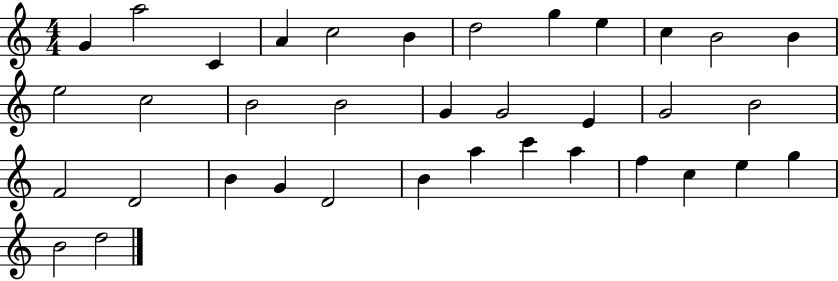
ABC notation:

X:1
T:
M:4/4
L:1/8
K:C
G2 a4 C2 | A2 c4 B2 | d4 g2 e2 | c2 B4 B2 |
e4 c4 | B4 B4 | G2 G4 E2 | G4 B4 |
F4 D4 | B2 G2 D4 | B2 a2 c'2 a2 | f2 c2 e2 g2 |
B4 d4 |]